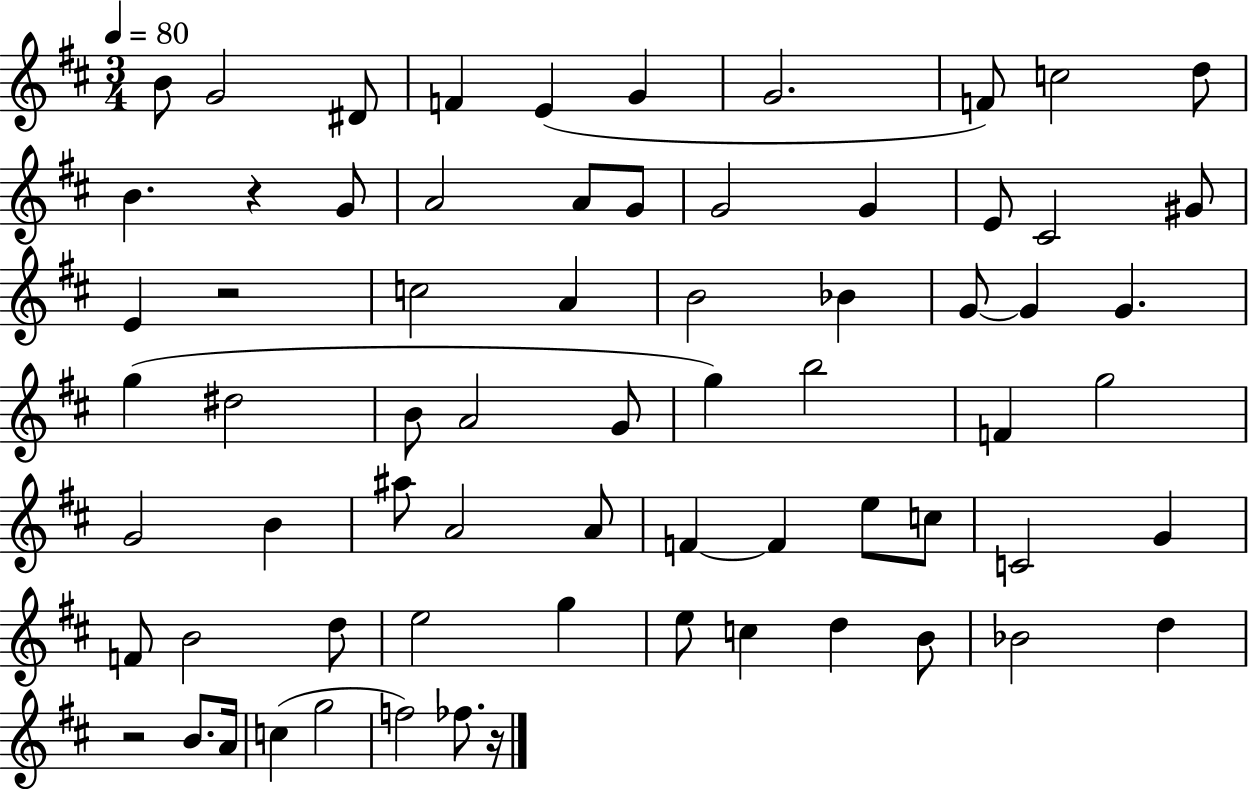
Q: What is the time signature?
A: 3/4